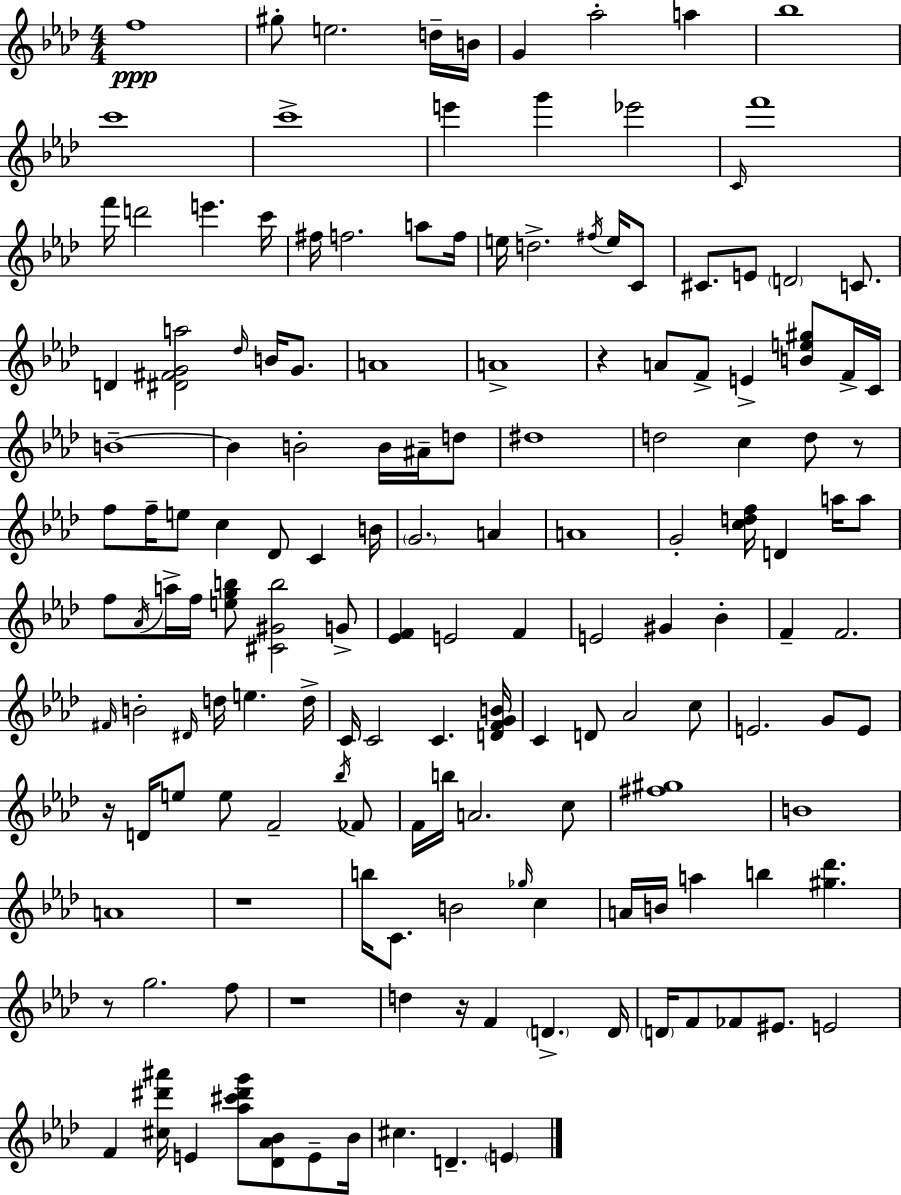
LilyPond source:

{
  \clef treble
  \numericTimeSignature
  \time 4/4
  \key aes \major
  f''1\ppp | gis''8-. e''2. d''16-- b'16 | g'4 aes''2-. a''4 | bes''1 | \break c'''1 | c'''1-> | e'''4 g'''4 ees'''2 | \grace { c'16 } f'''1 | \break f'''16 d'''2 e'''4. c'''16 | fis''16 f''2. a''8 f''16 | e''16 d''2.-> \acciaccatura { fis''16 } e''16 c'8 | cis'8. e'8 \parenthesize d'2 c'8. | \break d'4 <dis' fis' g' a''>2 \grace { des''16 } b'16 g'8. | a'1 | a'1-> | r4 a'8 f'8-> e'4-> <b' e'' gis''>8 f'16-> c'16 | \break b'1--~ | b'4 b'2-. b'16 ais'16-- d''8 | dis''1 | d''2 c''4 d''8 r8 | \break f''8 f''16-- e''8 c''4 des'8 c'4 b'16 | \parenthesize g'2. a'4 | a'1 | g'2-. <c'' d'' f''>16 d'4 a''16 a''8 | \break f''8 \acciaccatura { aes'16 } a''16-> f''16 <e'' g'' b''>8 <cis' gis' b''>2 g'8-> | <ees' f'>4 e'2 f'4 | e'2 gis'4 bes'4-. | f'4-- f'2. | \break \grace { fis'16 } b'2-. \grace { dis'16 } d''16 e''4. d''16-> | c'16 c'2 c'4. <d' f' g' b'>16 | c'4 d'8 aes'2 c''8 | e'2. g'8 e'8 | \break r16 d'16 e''8 e''8 f'2-- \acciaccatura { bes''16 } fes'8 | f'16 b''16 a'2. c''8 | <fis'' gis''>1 | b'1 | \break a'1 | r1 | b''16 c'8. b'2 \grace { ges''16 } c''4 | a'16 b'16 a''4 b''4 <gis'' des'''>4. | \break r8 g''2. f''8 | r1 | d''4 r16 f'4 \parenthesize d'4.-> d'16 | \parenthesize d'16 f'8 fes'8 eis'8. e'2 | \break f'4 <cis'' dis''' ais'''>16 e'4 <aes'' cis''' dis''' g'''>8 <des' aes' bes'>8 e'8-- bes'16 | cis''4. d'4.-- \parenthesize e'4 | \bar "|."
}